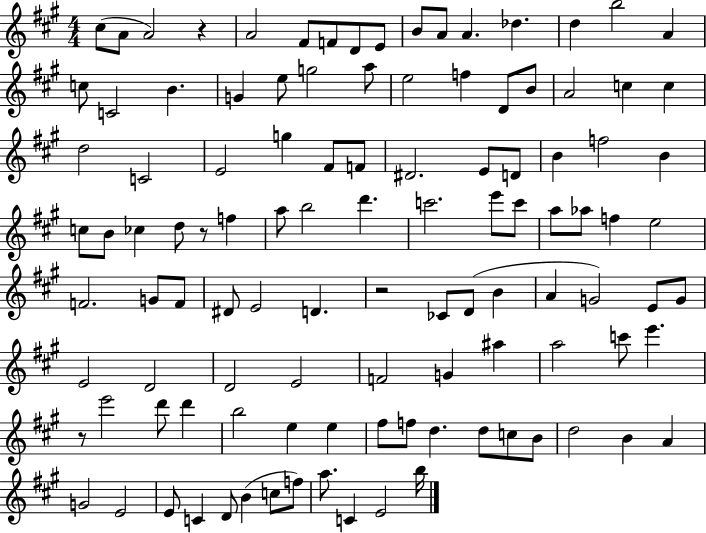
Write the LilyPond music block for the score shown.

{
  \clef treble
  \numericTimeSignature
  \time 4/4
  \key a \major
  cis''8( a'8 a'2) r4 | a'2 fis'8 f'8 d'8 e'8 | b'8 a'8 a'4. des''4. | d''4 b''2 a'4 | \break c''8 c'2 b'4. | g'4 e''8 g''2 a''8 | e''2 f''4 d'8 b'8 | a'2 c''4 c''4 | \break d''2 c'2 | e'2 g''4 fis'8 f'8 | dis'2. e'8 d'8 | b'4 f''2 b'4 | \break c''8 b'8 ces''4 d''8 r8 f''4 | a''8 b''2 d'''4. | c'''2. e'''8 c'''8 | a''8 aes''8 f''4 e''2 | \break f'2. g'8 f'8 | dis'8 e'2 d'4. | r2 ces'8 d'8( b'4 | a'4 g'2) e'8 g'8 | \break e'2 d'2 | d'2 e'2 | f'2 g'4 ais''4 | a''2 c'''8 e'''4. | \break r8 e'''2 d'''8 d'''4 | b''2 e''4 e''4 | fis''8 f''8 d''4. d''8 c''8 b'8 | d''2 b'4 a'4 | \break g'2 e'2 | e'8 c'4 d'8 b'4( c''8 f''8) | a''8. c'4 e'2 b''16 | \bar "|."
}